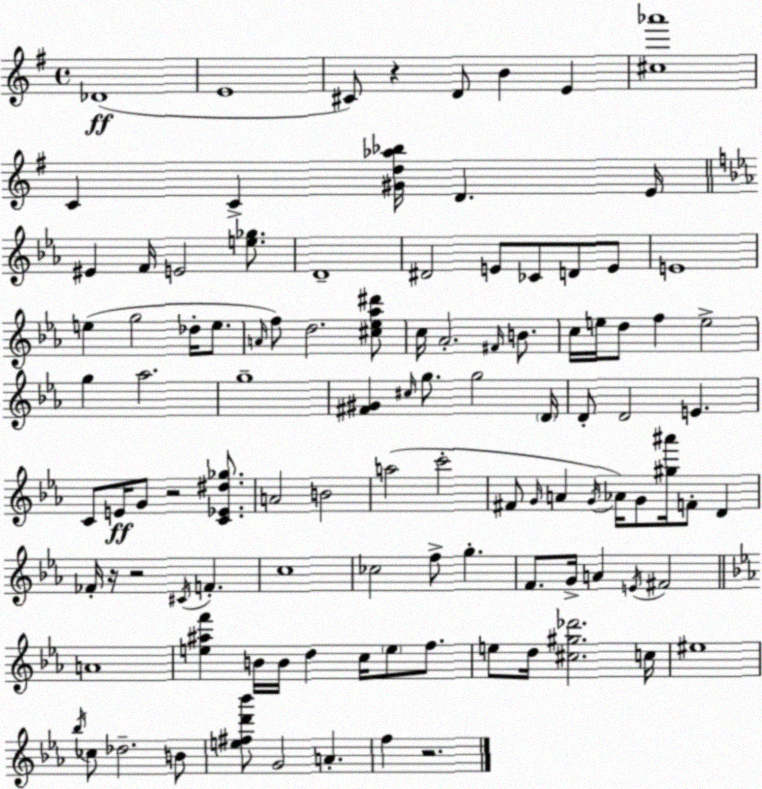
X:1
T:
M:C
L:1/8
K:Em
(!ff!_D8 | E8 | ^C) z2 D B2 E2 | [^c_a']8 |
C2 !accent!C2 [^Gd_a_b]/2 D3 E/2 ||
K:Cm
^E2 F/2 =E4 [=e_g]3/2 | !tenuto!D8 | ^D4 =E _C =D =E | =E8 |
(=e2 g4 ._d/2 =e3/2 | {=A/2} f) d6 [^ce_a^d'] | c/2 .A6 {^F/2} =B3/2 | c/2 =e/2 d f2 !accent!=e4 |
g2 a6 | !tenuto!g8 | [^F^G]2 {^c/2} =g3/2 =g4 D/2 | .D D4 =E3 |
C !ff!=E/2 G z4 [C_E^d_g]3/2 | =A4 =B4 | (=a4 .c'4 | ^F {G/2} =A2 {/G/2} _A/2) G [^g^a']/2 .=F D2 |
._F/2 z/2 z4 {/^C/2} .=F3 | c8 | _c4 !accent!f .g3 | F3/2 !accent!G/2 =A2 {/=E/2} ^F4 ||
K:Eb
=A8 | [=e^af']2 =B/2 =B/2 d2 c/2 =e f3/2 | =e d/2 [^c^g_d']6 =c/2 | ^e8 |
{/b/2} _c !tenuto!_d6 =B | [=e^fd'b'] G4 .=A3 | f2 z6 |]